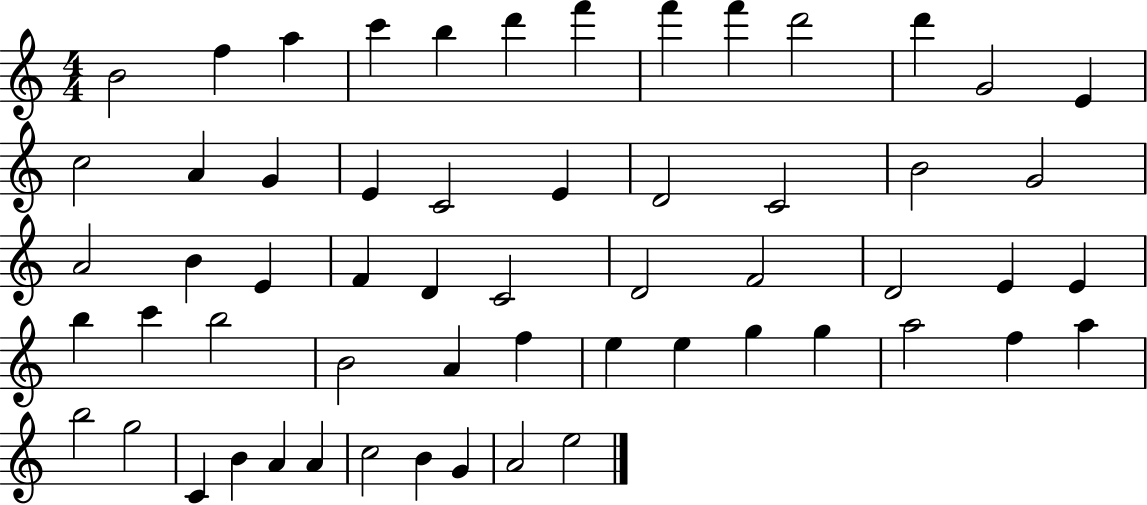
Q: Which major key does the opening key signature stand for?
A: C major